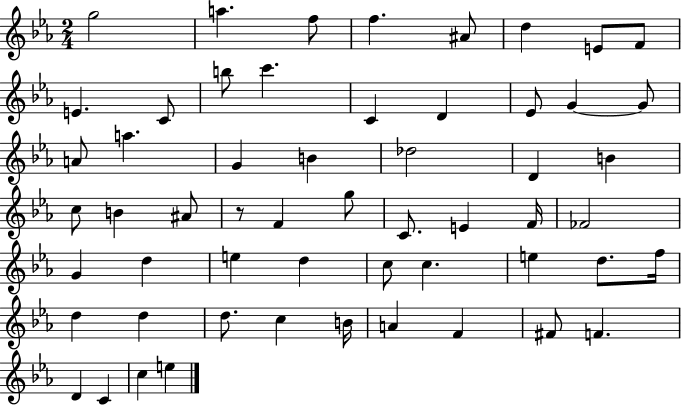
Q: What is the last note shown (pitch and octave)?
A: E5